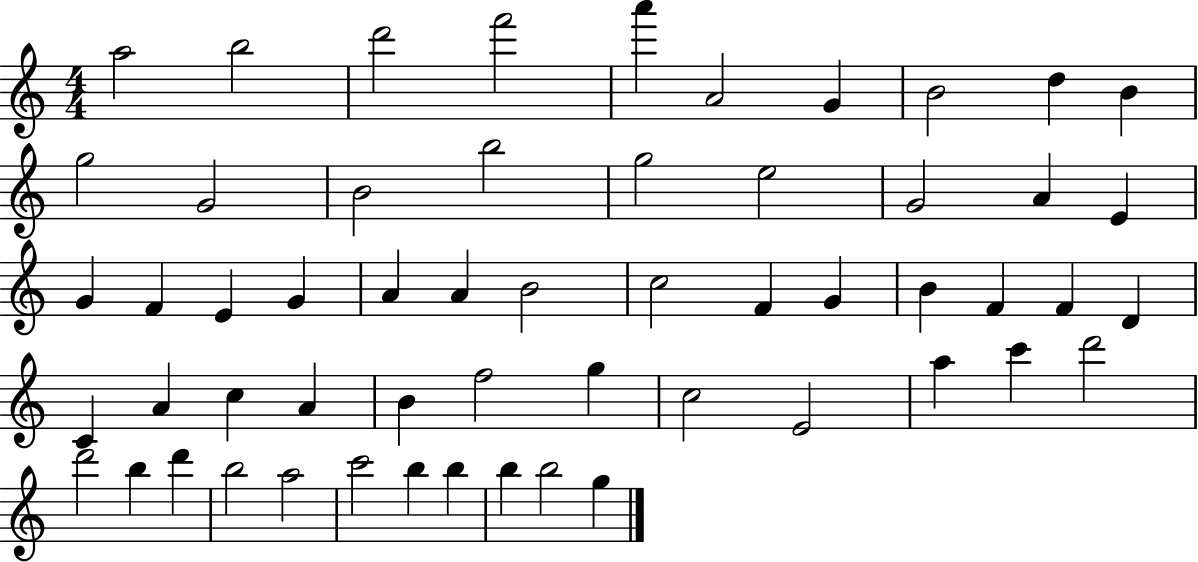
{
  \clef treble
  \numericTimeSignature
  \time 4/4
  \key c \major
  a''2 b''2 | d'''2 f'''2 | a'''4 a'2 g'4 | b'2 d''4 b'4 | \break g''2 g'2 | b'2 b''2 | g''2 e''2 | g'2 a'4 e'4 | \break g'4 f'4 e'4 g'4 | a'4 a'4 b'2 | c''2 f'4 g'4 | b'4 f'4 f'4 d'4 | \break c'4 a'4 c''4 a'4 | b'4 f''2 g''4 | c''2 e'2 | a''4 c'''4 d'''2 | \break d'''2 b''4 d'''4 | b''2 a''2 | c'''2 b''4 b''4 | b''4 b''2 g''4 | \break \bar "|."
}